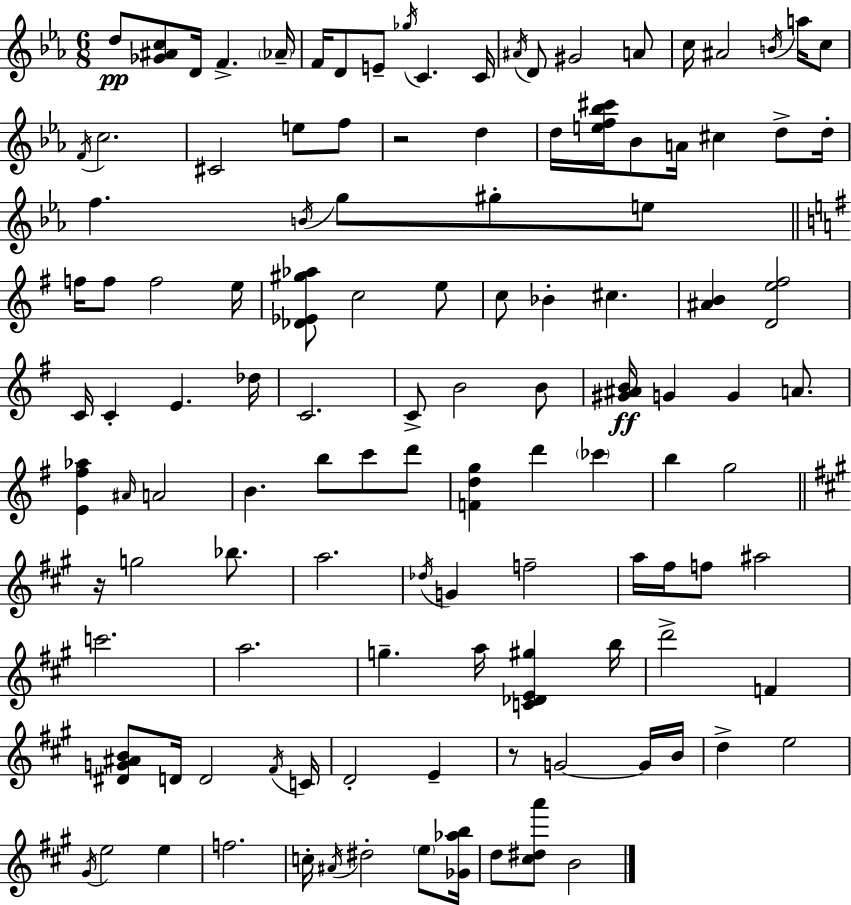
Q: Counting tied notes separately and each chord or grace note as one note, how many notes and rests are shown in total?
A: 119